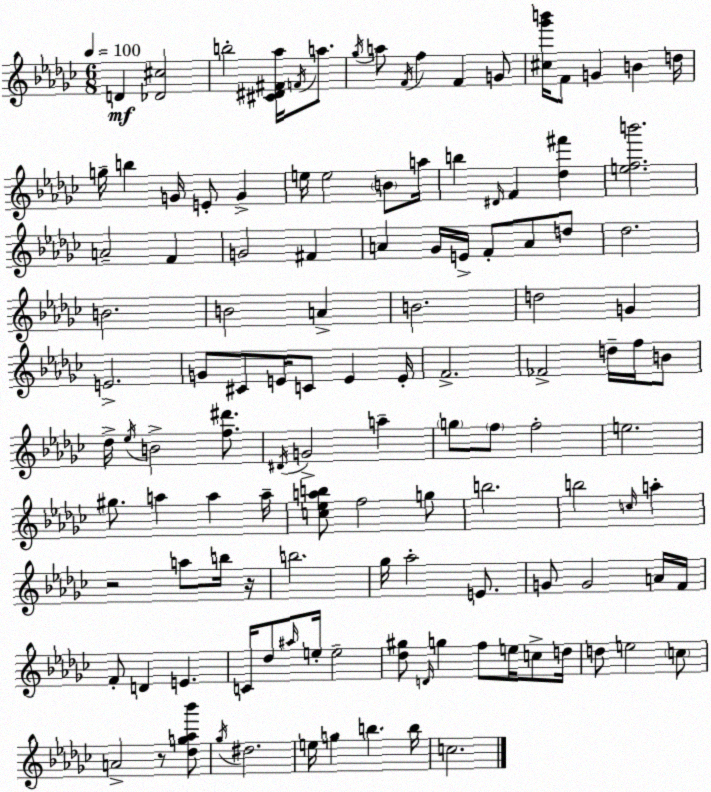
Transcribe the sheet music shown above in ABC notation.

X:1
T:
M:6/8
L:1/8
Q:1/4=100
K:Ebm
!mf!=D2 [_D^c]4 | .=b4 [^C^D^Fa]/2 {/=F/2} =a3/2 | {/g/2} =a {/F/2} f2 F2 =G | [^cg'=b']/2 F =G2 =B2 =d/2 |
!tenuto!=g/2 =b2 =G/2 .=E !accent!=G2 | =e/2 =e4 =B =a/2 | =b2 {^D/2} F2 [_d^f']2 | [=ef=b']6 |
!tenuto!=A4 F2 | =G4 ^F2 | =A2 G/2 !accent!=E/2 .F =A =d | d6 |
=B6 | =B4 !accent!=A2 | =B6 | =d4 =G2 |
!accent!=E6 | =G ^C =E/2 =C =E2 .=E/2 | !accent!F6 | !accent!_F4 !tenuto!=d/2 =f/2 =B |
!accent!d/2 {/e/2} !accent!=B4 [f^d']3/2 | {/^D/2} !accent!=G4 !tenuto!=a2 | =g f .f4 | =e6 |
^g3/2 =a2 =a2 !tenuto!=a/2 | [=ce=a=b] f4 =g | =b6 | =b4 {=c/2} .=a2 |
z4 =a =b/2 z/2 | =b6 | g/2 .a4 =E3/2 | =G =G4 =A/2 F/2 |
.F =D2 =E3 | =C/2 d {^a/2} .=e/2 !tenuto!=e4 | [d^g] {=D/2} =g2 f =e/2 !accent!=c =d/2 | =d =e4 =c |
!accent!=A4 z [d=g_ab'] | {/g/2} ^d6 | =e/2 =g2 =b3 =b/2 | =c6 |]